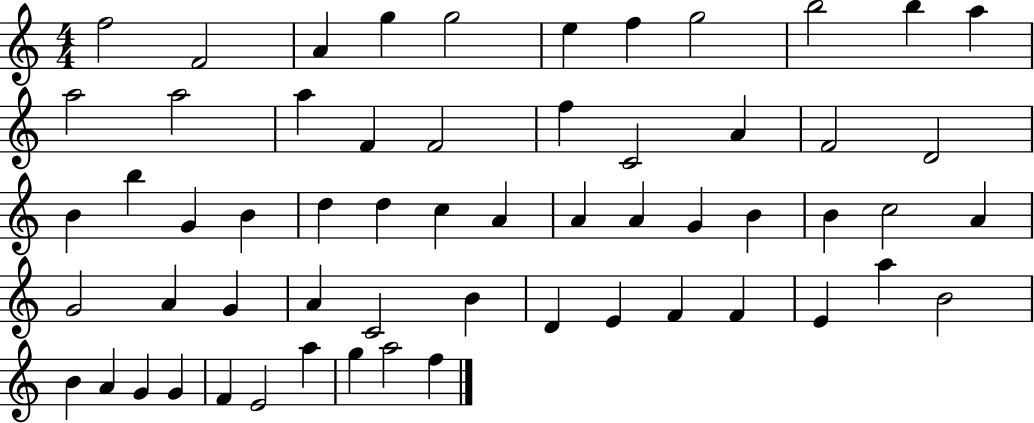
{
  \clef treble
  \numericTimeSignature
  \time 4/4
  \key c \major
  f''2 f'2 | a'4 g''4 g''2 | e''4 f''4 g''2 | b''2 b''4 a''4 | \break a''2 a''2 | a''4 f'4 f'2 | f''4 c'2 a'4 | f'2 d'2 | \break b'4 b''4 g'4 b'4 | d''4 d''4 c''4 a'4 | a'4 a'4 g'4 b'4 | b'4 c''2 a'4 | \break g'2 a'4 g'4 | a'4 c'2 b'4 | d'4 e'4 f'4 f'4 | e'4 a''4 b'2 | \break b'4 a'4 g'4 g'4 | f'4 e'2 a''4 | g''4 a''2 f''4 | \bar "|."
}